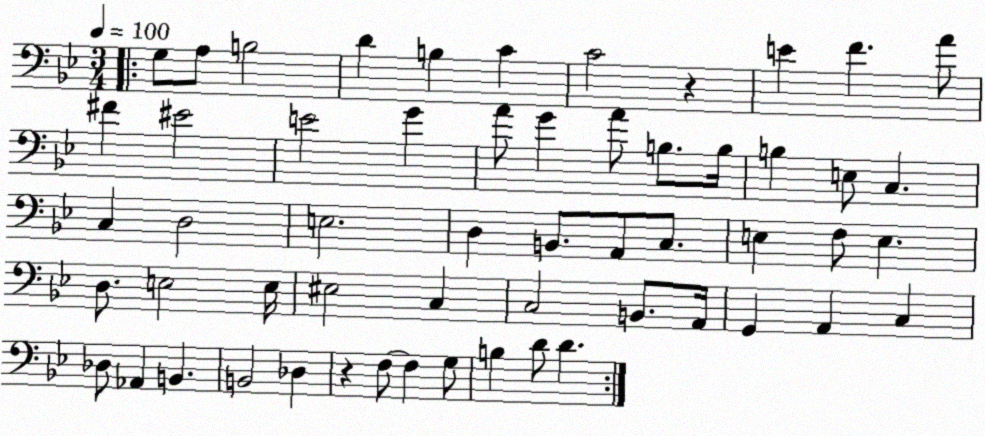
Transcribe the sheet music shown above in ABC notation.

X:1
T:
M:3/4
L:1/8
Q:1/4=100
K:Bb clef=bass
|: G, A, =B,4 | D2 =B,2 C2 | C4 z2 | =E2 F3 A |
^F2 ^E4 | =E4 G2 | A G2 A =B,3/2 =B,/2 | =B,2 =E, C,3 |
C,2 D,4 | =E,6 | D,2 =B,,3/2 A,, C,3/2 | =E,2 F, =E,3 |
D,3/2 =E,4 =E,/2 | ^E,4 C,2 | C,4 =B,,3/2 A,,/2 | G,,2 A,,2 C,2 |
_D, _A,,2 =B,,3 | =B,,4 _D,2 | z2 F,- F,2 G, | =B,2 D D3 :|